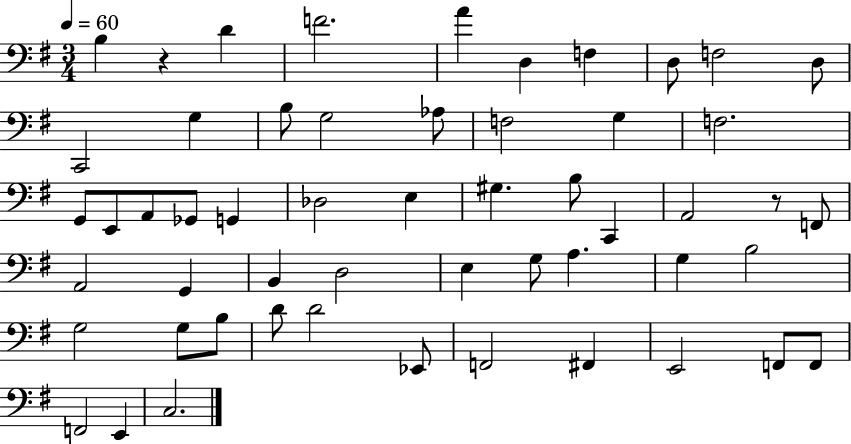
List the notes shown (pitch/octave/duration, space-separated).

B3/q R/q D4/q F4/h. A4/q D3/q F3/q D3/e F3/h D3/e C2/h G3/q B3/e G3/h Ab3/e F3/h G3/q F3/h. G2/e E2/e A2/e Gb2/e G2/q Db3/h E3/q G#3/q. B3/e C2/q A2/h R/e F2/e A2/h G2/q B2/q D3/h E3/q G3/e A3/q. G3/q B3/h G3/h G3/e B3/e D4/e D4/h Eb2/e F2/h F#2/q E2/h F2/e F2/e F2/h E2/q C3/h.